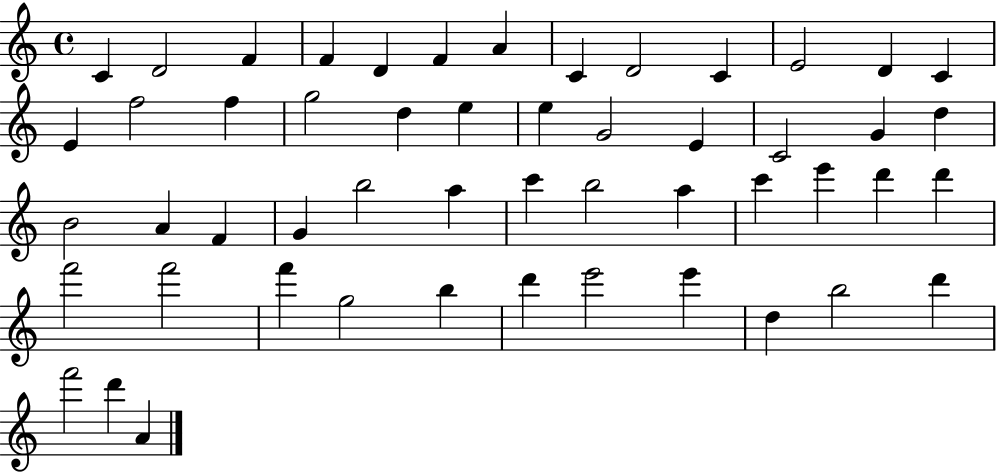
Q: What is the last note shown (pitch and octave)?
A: A4